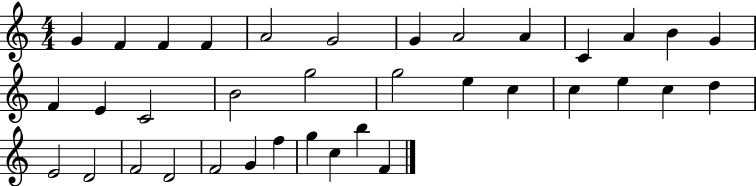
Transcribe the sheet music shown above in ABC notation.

X:1
T:
M:4/4
L:1/8
K:C
G2 F2 F2 F2 | A4 G4 | G2 A4 A2 | C2 A2 B2 G2 |
F2 E2 C4 | B4 g4 | g4 e2 c2 | c2 e2 c2 d2 |
E4 D4 | F4 D4 | F4 G2 f2 | g2 c2 b2 F2 |]